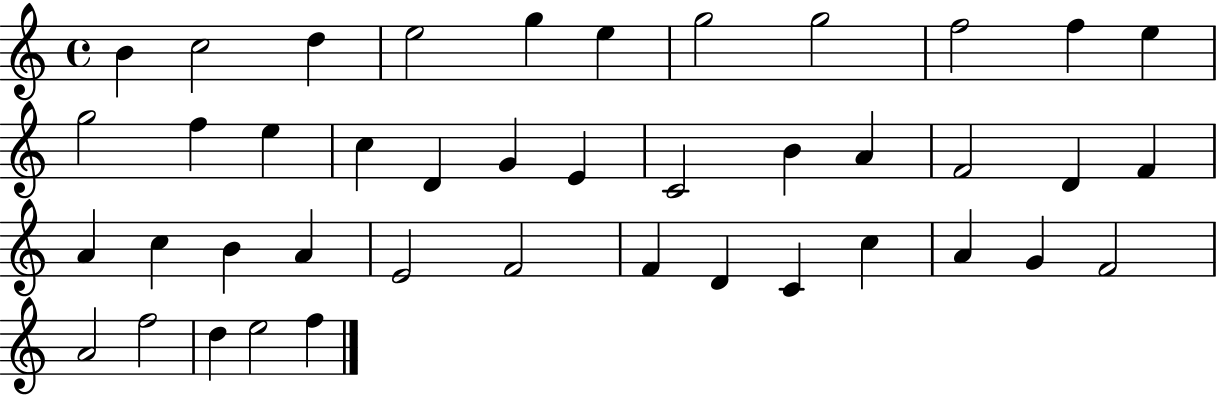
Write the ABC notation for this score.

X:1
T:
M:C
L:1/8
K:C
B2 c4 d2 | e4 g2 e2 | g4 g4 | f4 f2 e2 |
g4 f2 e2 | c2 D2 G2 E2 | C4 B2 A2 | F4 D2 F2 |
A2 c2 B2 A2 | E4 F4 | F2 D2 C2 c2 | A2 G2 F4 |
A4 f4 | d2 e4 f2 |]